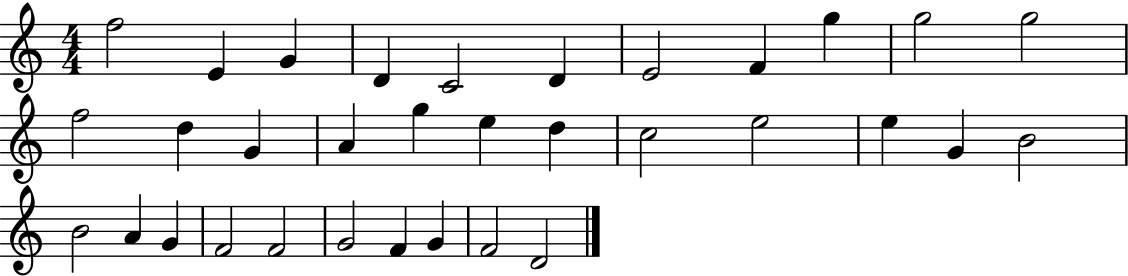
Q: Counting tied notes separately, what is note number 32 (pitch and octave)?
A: F4